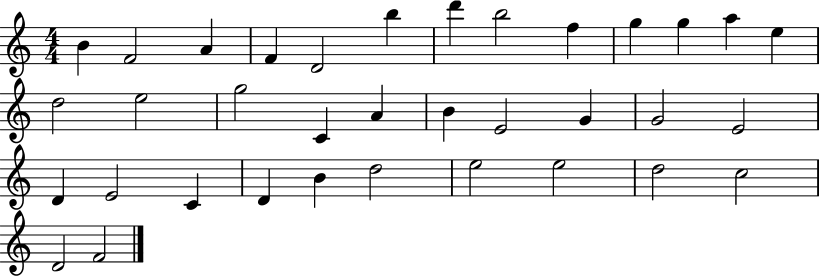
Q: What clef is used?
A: treble